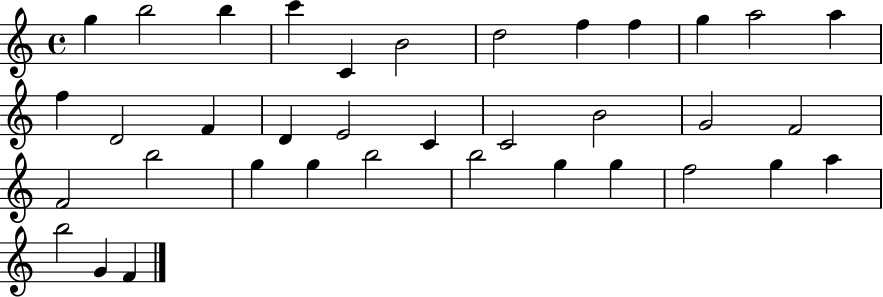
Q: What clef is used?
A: treble